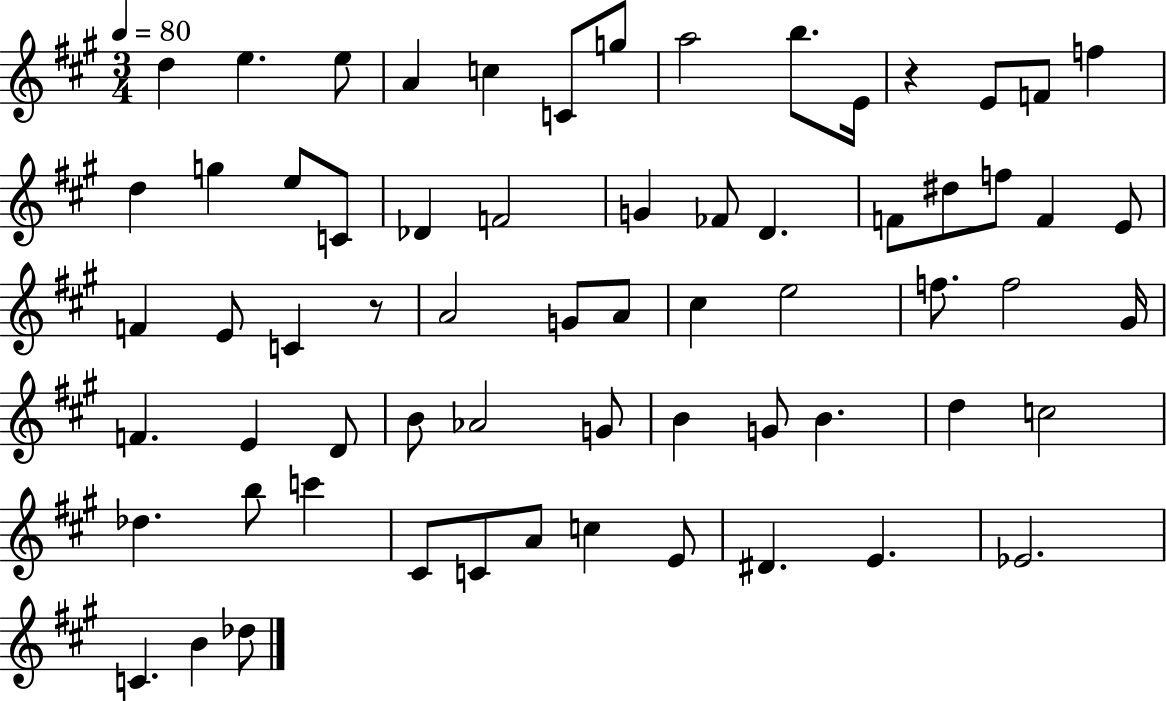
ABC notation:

X:1
T:
M:3/4
L:1/8
Q:1/4=80
K:A
d2 e3 e | A2 =c2 =C =g | a4 b3/2 E/2 | z2 E =F =f2 |
d2 =g2 e =C | _D2 =F4 | =G2 _F D3 | =F ^d =f =F2 E |
=F2 E =C2 z | A4 =G A | c2 e4 | =f3/2 =f4 G/2 |
=F3 E2 D | B _A4 =G | B2 =G B3 | d2 =c4 |
_d3 b =c'2 | C =C A =c2 E | ^D3 E3 | _E6 |
=C3 B2 _d |]